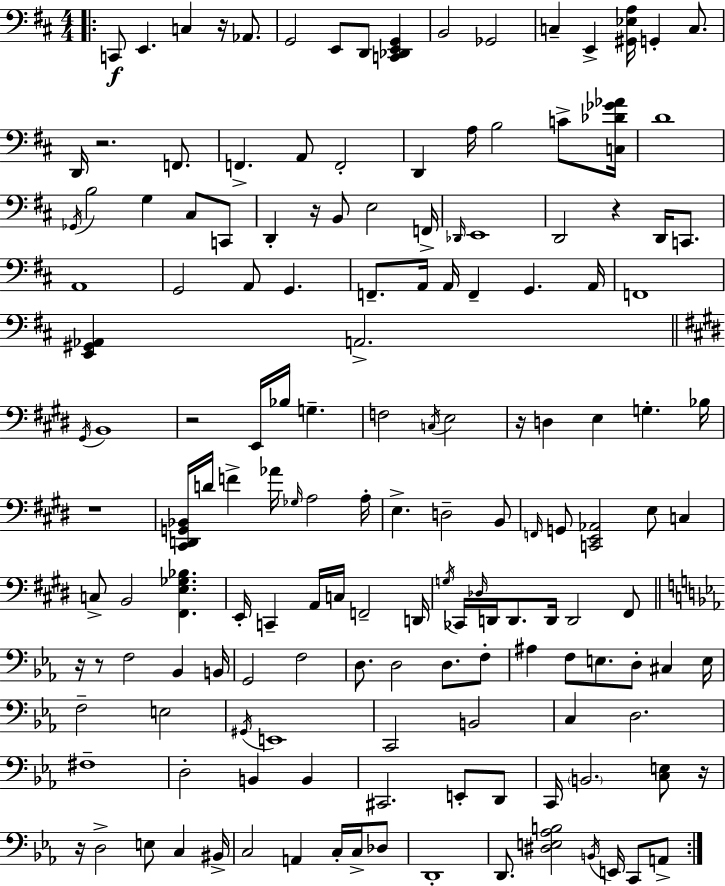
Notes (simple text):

C2/e E2/q. C3/q R/s Ab2/e. G2/h E2/e D2/e [C2,Db2,E2,G2]/q B2/h Gb2/h C3/q E2/q [G#2,Eb3,A3]/s G2/q C3/e. D2/s R/h. F2/e. F2/q. A2/e F2/h D2/q A3/s B3/h C4/e [C3,Db4,Gb4,Ab4]/s D4/w {Gb2/s} B3/h G3/q C#3/e C2/e D2/q R/s B2/e E3/h F2/s {Db2/s} E2/w D2/h R/q D2/s C2/e. A2/w G2/h A2/e G2/q. F2/e. A2/s A2/s F2/q G2/q. A2/s F2/w [E2,G#2,Ab2]/q A2/h. {G#2/s} B2/w R/h E2/s Bb3/s G3/q. F3/h {C3/s} E3/h R/s D3/q E3/q G3/q. Bb3/s R/w [C#2,D2,G2,Bb2]/s D4/s F4/q Ab4/s {Gb3/s} A3/h A3/s E3/q. D3/h B2/e {F2/s} G2/e [C2,E2,Ab2]/h E3/e C3/q C3/e B2/h [F#2,E3,Gb3,Bb3]/q. E2/s C2/q A2/s C3/s F2/h D2/s {G3/s} Cb2/s {Db3/s} D2/s D2/e. D2/s D2/h F#2/e R/s R/e F3/h Bb2/q B2/s G2/h F3/h D3/e. D3/h D3/e. F3/e A#3/q F3/e E3/e. D3/e C#3/q E3/s F3/h E3/h {G#2/s} E2/w C2/h B2/h C3/q D3/h. F#3/w D3/h B2/q B2/q C#2/h. E2/e D2/e C2/s B2/h. [C3,E3]/e R/s R/s D3/h E3/e C3/q B#2/s C3/h A2/q C3/s C3/s Db3/e D2/w D2/e. [D#3,E3,Ab3,B3]/h {B2/s} E2/s C2/e A2/e